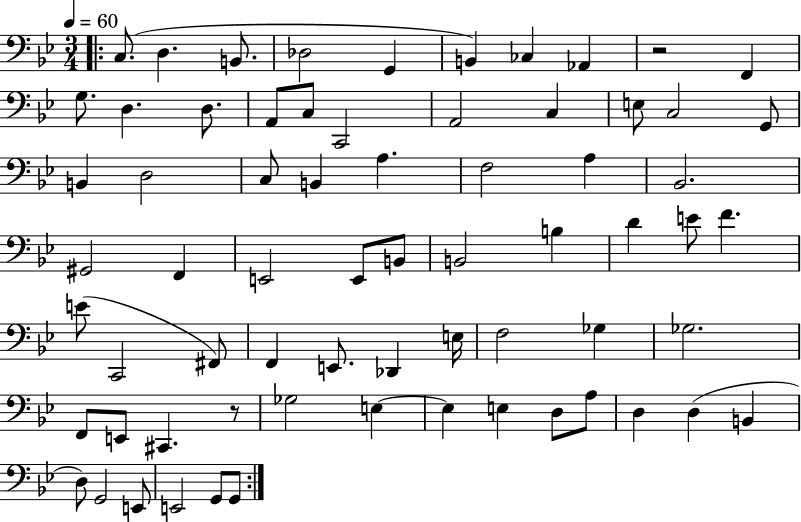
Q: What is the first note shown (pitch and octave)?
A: C3